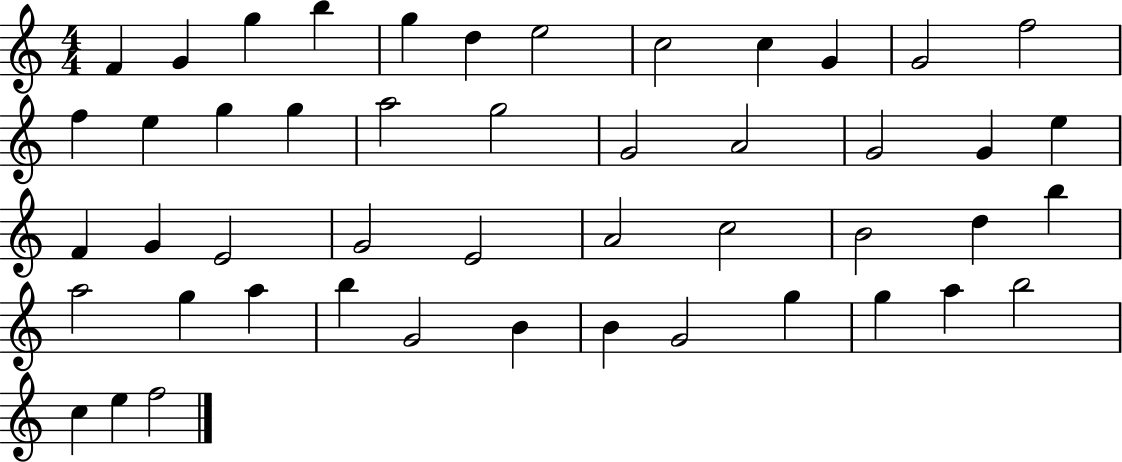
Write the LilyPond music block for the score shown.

{
  \clef treble
  \numericTimeSignature
  \time 4/4
  \key c \major
  f'4 g'4 g''4 b''4 | g''4 d''4 e''2 | c''2 c''4 g'4 | g'2 f''2 | \break f''4 e''4 g''4 g''4 | a''2 g''2 | g'2 a'2 | g'2 g'4 e''4 | \break f'4 g'4 e'2 | g'2 e'2 | a'2 c''2 | b'2 d''4 b''4 | \break a''2 g''4 a''4 | b''4 g'2 b'4 | b'4 g'2 g''4 | g''4 a''4 b''2 | \break c''4 e''4 f''2 | \bar "|."
}